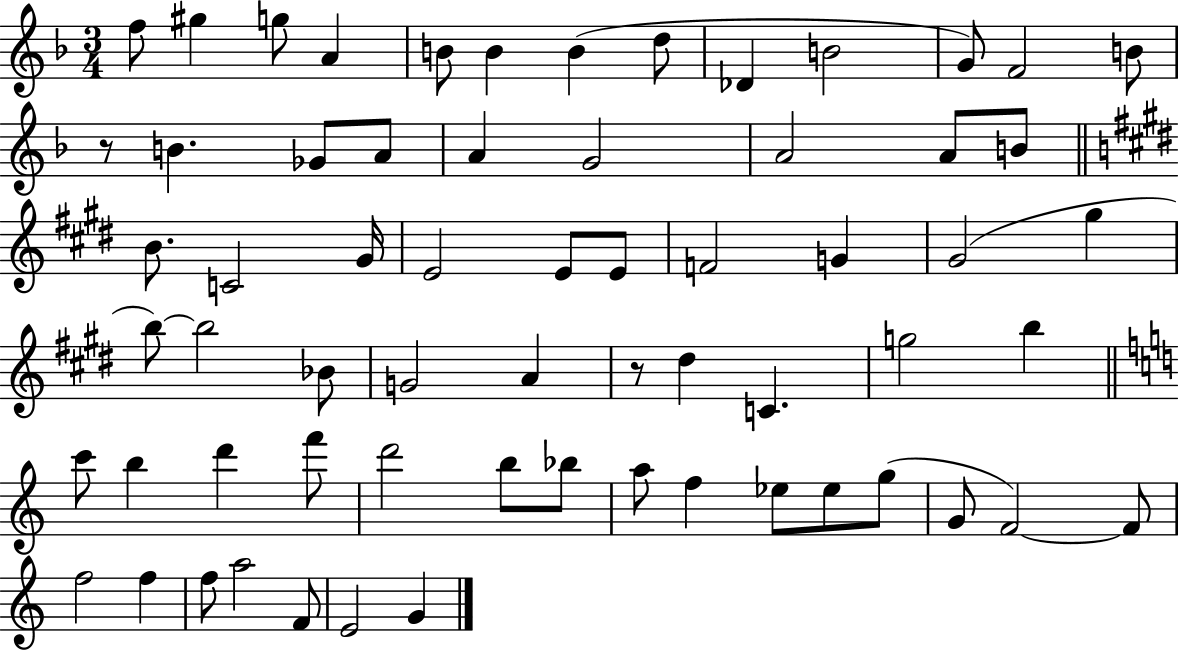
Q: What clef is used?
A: treble